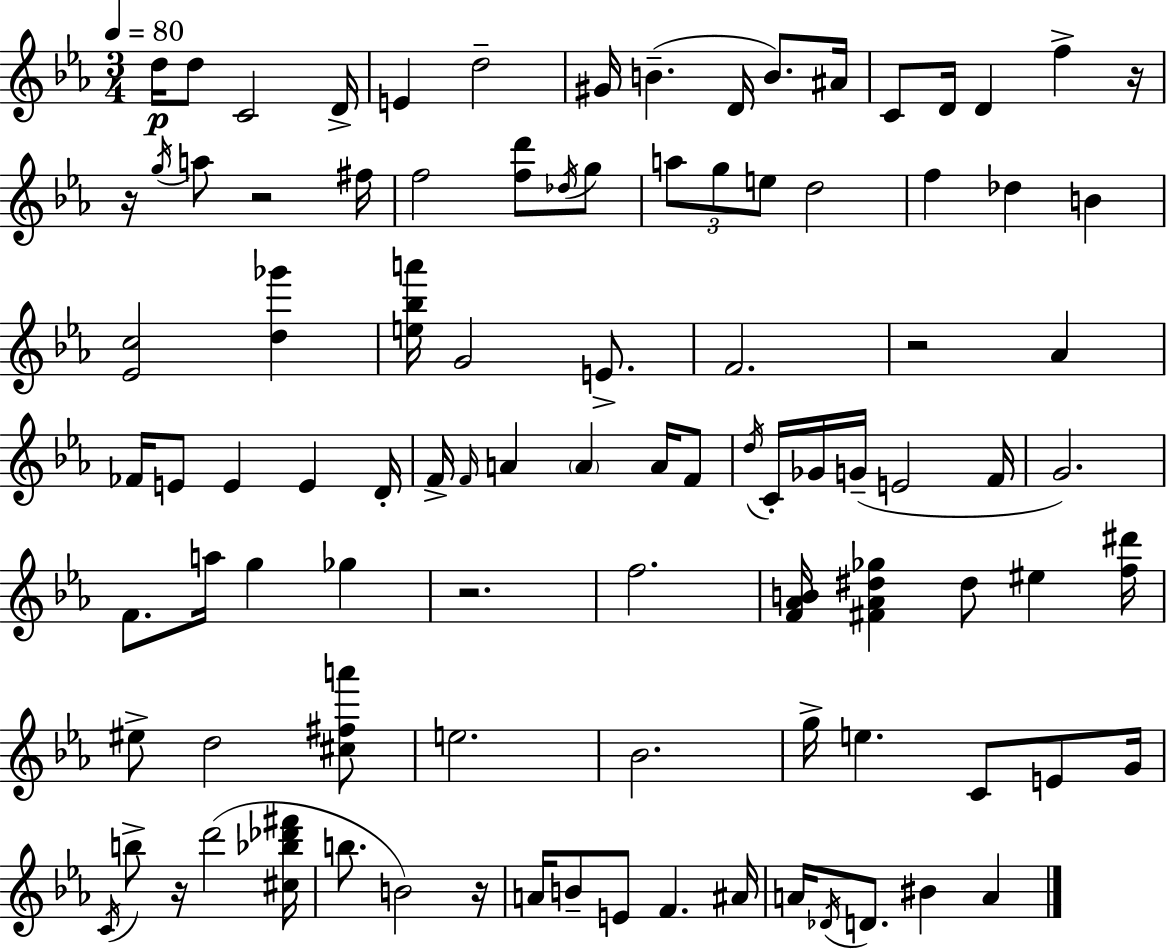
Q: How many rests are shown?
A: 7